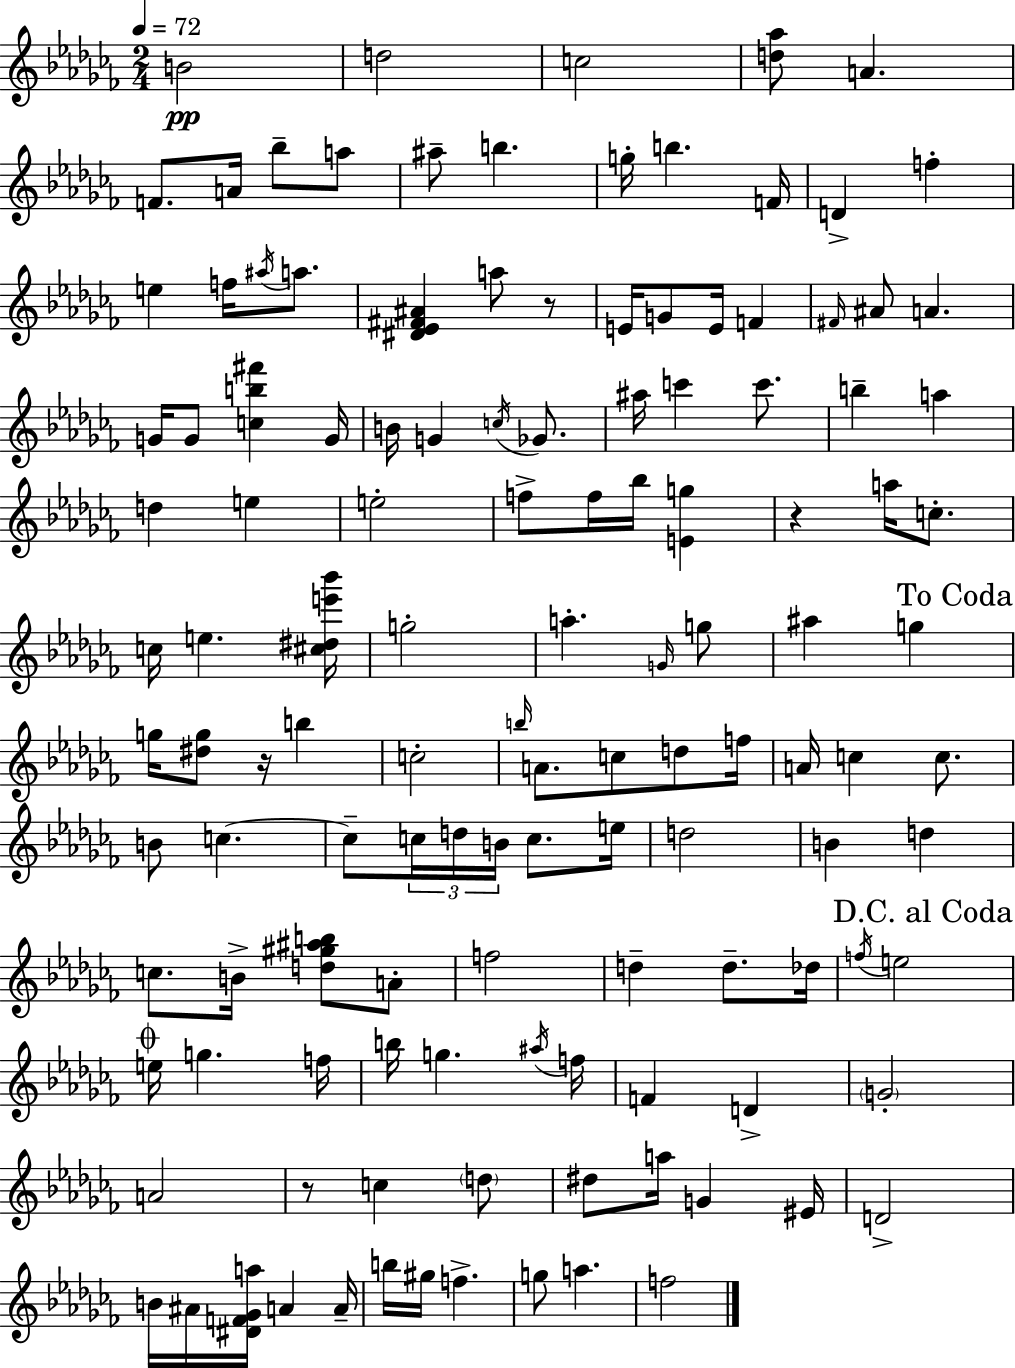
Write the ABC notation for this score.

X:1
T:
M:2/4
L:1/8
Q:1/4=72
K:Abm
!pp!=B4 | =d4 | =c4 | [=da] =A3 |
=F3/2 =A/2 !tenuto!b =a | !tenuto!^a =b3 | .=g/2 =b3 =F/2 | !accent!=D2 .=f2 |
=e2 =f/2 {/^a/2} =a3/2 | [^DE^F^A]2 =a z | =E/2 =G =E/2 =F2 | {^F/2} ^A =A3 |
=G/2 =G [=c=b^f']2 =G/2 | =B/2 =G2 {/=c/2} _G3/2 | ^a/2 =c'2 =c'3/2 | !tenuto!=b2 =a2 |
=d2 =e2 | .=e4 | !accent!=f =f/2 b/2 [=E=g]2 | z2 =a/2 .=c3/2 |
=c/2 =e3 [^c^d=e'b']/2 | .=g4 | .=a3 {=G/2} =g | ^a2 =g2 "^To Coda"|
=g/2 [^d=g] z/2 =b2 | .=c4 | {=b/2} =A3/2 =c =d =f/2 | =A/2 =c2 =c3/2 |
=B =c3- | !tenuto!=c (3=c/2 =d/2 =B/2 =c3/2 =e/2 | =d4 | =B2 =d2 |
=c3/2 !accent!=B/2 [=d^g^a=b] .=A | =f4 | !tenuto!=d2 !tenuto!=d3/2 _d/2 | {/=f/2} =e4 "^D.C. al Coda"|
!coda!=e/2 =g3 =f/2 | =b/2 =g3 {/^a/2} =f/2 | =F2 !accent!=D2 | .=G4 |
=A4 | z =c2 =d | ^d =a/2 =G2 ^E/2 | !accent!=D4 |
=B/2 ^A/2 [^D=FG=a]/2 =A2 !tenuto!=A/2 | =b/2 ^g/2 !accent!=f3 | =g =a3 | =f4 |]